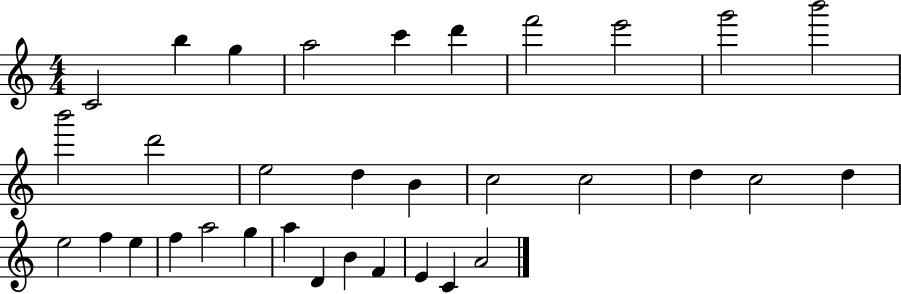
{
  \clef treble
  \numericTimeSignature
  \time 4/4
  \key c \major
  c'2 b''4 g''4 | a''2 c'''4 d'''4 | f'''2 e'''2 | g'''2 b'''2 | \break b'''2 d'''2 | e''2 d''4 b'4 | c''2 c''2 | d''4 c''2 d''4 | \break e''2 f''4 e''4 | f''4 a''2 g''4 | a''4 d'4 b'4 f'4 | e'4 c'4 a'2 | \break \bar "|."
}